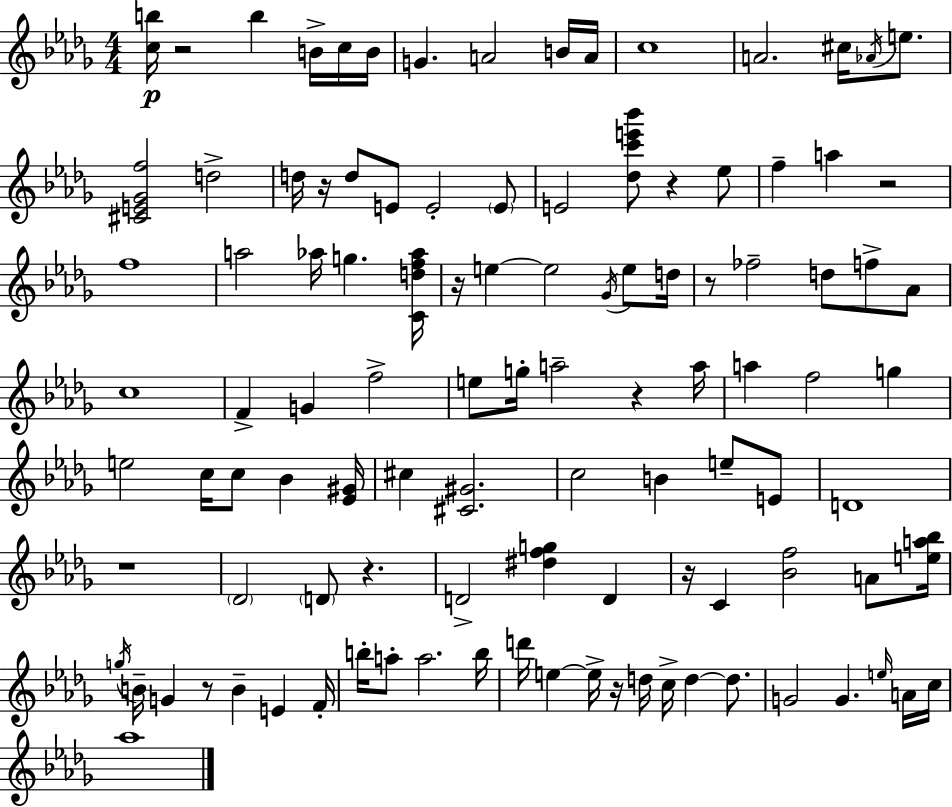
{
  \clef treble
  \numericTimeSignature
  \time 4/4
  \key bes \minor
  <c'' b''>16\p r2 b''4 b'16-> c''16 b'16 | g'4. a'2 b'16 a'16 | c''1 | a'2. cis''16 \acciaccatura { aes'16 } e''8. | \break <cis' e' ges' f''>2 d''2-> | d''16 r16 d''8 e'8 e'2-. \parenthesize e'8 | e'2 <des'' c''' e''' bes'''>8 r4 ees''8 | f''4-- a''4 r2 | \break f''1 | a''2 aes''16 g''4. <c' d'' f'' aes''>16 | r16 e''4~ e''2 \acciaccatura { ges'16 } e''8 d''16 | r8 fes''2-- d''8 f''8-> aes'8 | \break c''1 | f'4-> g'4 f''2-> | e''8 g''16-. a''2-- r4 a''16 | a''4 f''2 g''4 | \break e''2 c''16 c''8 bes'4 <ees' gis'>16 | cis''4 <cis' gis'>2. | c''2 b'4 e''8-- e'8 | d'1 | \break r1 | \parenthesize des'2 \parenthesize d'8 r4. | d'2-> <dis'' f'' g''>4 d'4 | r16 c'4 <bes' f''>2 a'8 <e'' a'' bes''>16 | \break \acciaccatura { g''16 } b'16-- g'4 r8 b'4-- e'4 f'16-. | b''16-. a''8-. a''2. b''16 | d'''16 e''4~ e''16-> r16 d''16 c''16-> d''4~ d''8. | g'2 g'4. \grace { e''16 } a'16 c''16 | \break aes''1 | \bar "|."
}